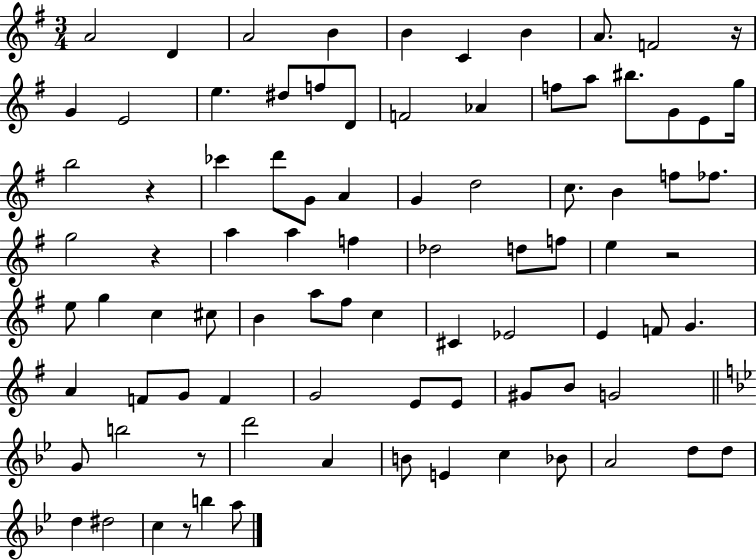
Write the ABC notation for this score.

X:1
T:
M:3/4
L:1/8
K:G
A4 D2 | A4 B2 | B2 C2 B2 | A3/2 =F4 z/2 |
G2 E4 | e3 ^d =f =D | =F4 _A2 | =f a ^b3/2 G E g/2 |
b4 z2 | _c'2 d' G A2 | G2 d4 | c3/2 B2 =f _f3/2 |
g4 z2 | a2 a2 =f2 | _d4 =d =f | e2 z4 |
e g2 c2 ^c | B2 a f c2 | ^C2 _E4 | E2 =F G3 |
A2 =F G =F2 | G4 E E | ^G B =G4 ||
K:Bb
G =b4 z | d'4 A2 | =B =E2 c2 _B | A4 d d |
d2 ^d4 | c2 z =b2 a |]